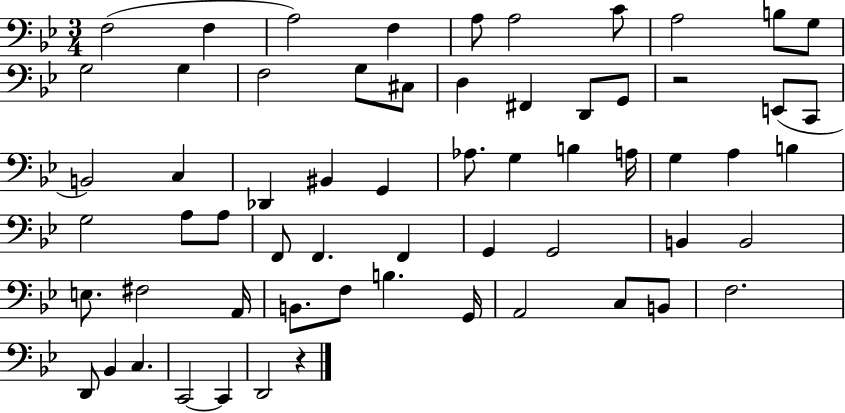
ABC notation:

X:1
T:
M:3/4
L:1/8
K:Bb clef=bass
(F,4 F,2 | A,4) F,2 | A, A,4 C | A,4 =B, G, |
G,4 G,2 | F,4 G, ^C, | D,2 ^F,,2 D,, G,, | z4 (=E,, C,, |
=B,,4) C,2 | _D,,2 ^B,,2 G,,2 | _A,3/2 G,2 =B,2 =A,/2 | G,2 A,2 =B,2 |
G,4 A, A, | F,, F,,3 F,,2 | G,,2 G,,4 | =B,,2 =B,,4 |
=E,3/2 ^F,4 A,,/2 | =B,,3/2 F, =B,3 G,,/2 | A,,4 C, =B,, | F,6 |
D,, B,,2 C,3 | C,,4- C,,2 | D,,4 z2 |]